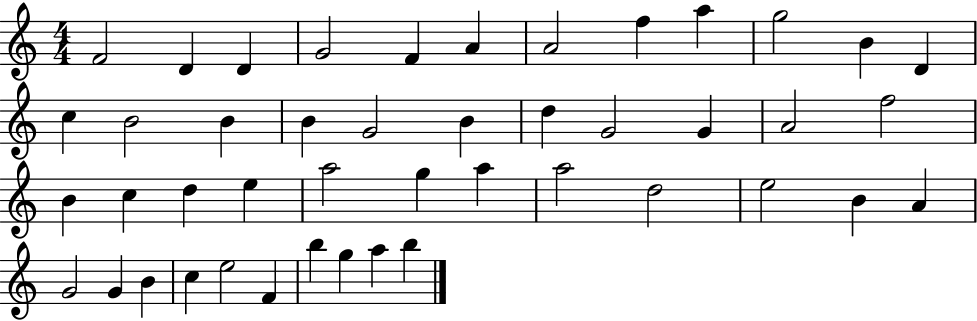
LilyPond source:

{
  \clef treble
  \numericTimeSignature
  \time 4/4
  \key c \major
  f'2 d'4 d'4 | g'2 f'4 a'4 | a'2 f''4 a''4 | g''2 b'4 d'4 | \break c''4 b'2 b'4 | b'4 g'2 b'4 | d''4 g'2 g'4 | a'2 f''2 | \break b'4 c''4 d''4 e''4 | a''2 g''4 a''4 | a''2 d''2 | e''2 b'4 a'4 | \break g'2 g'4 b'4 | c''4 e''2 f'4 | b''4 g''4 a''4 b''4 | \bar "|."
}